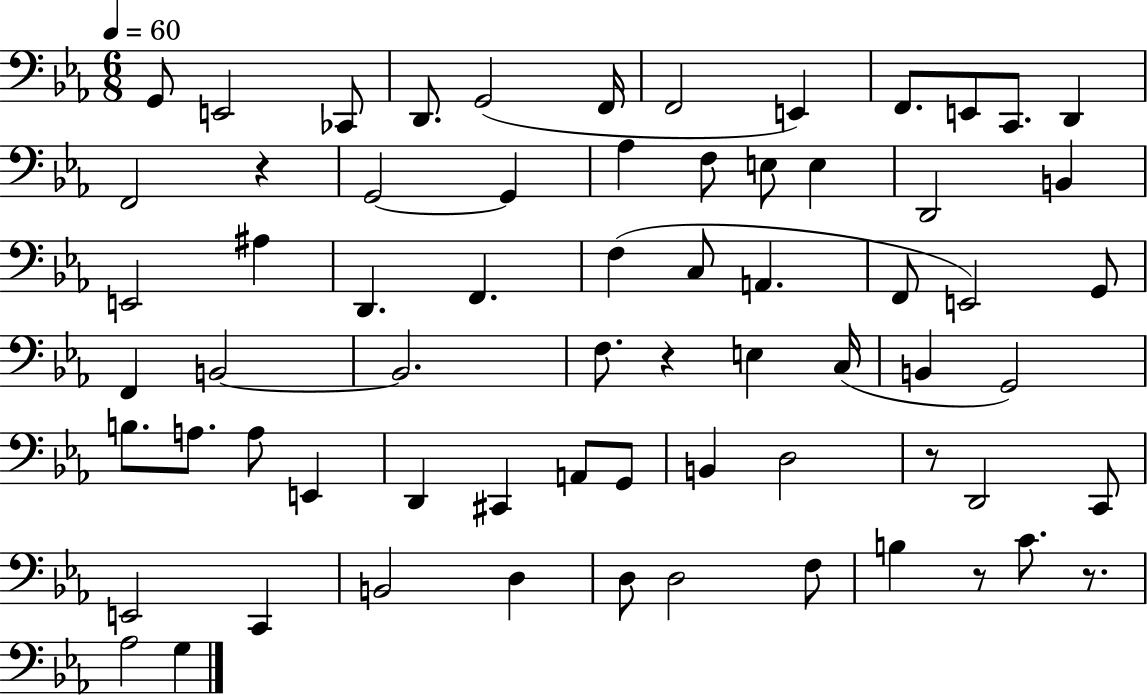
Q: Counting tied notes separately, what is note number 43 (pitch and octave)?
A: E2